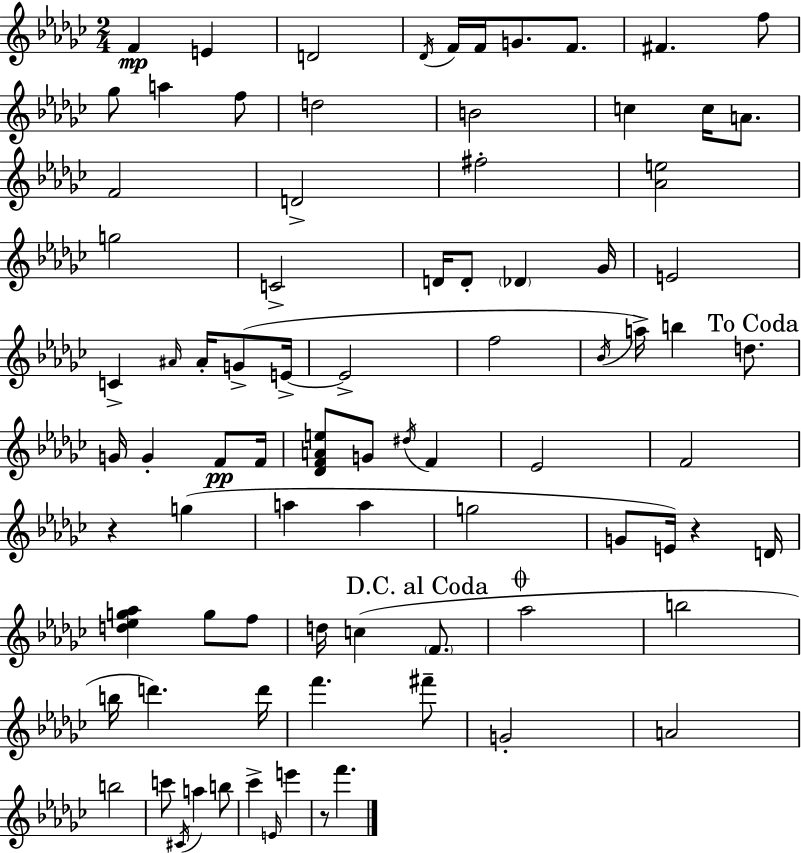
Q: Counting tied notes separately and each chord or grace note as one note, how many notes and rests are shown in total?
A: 84